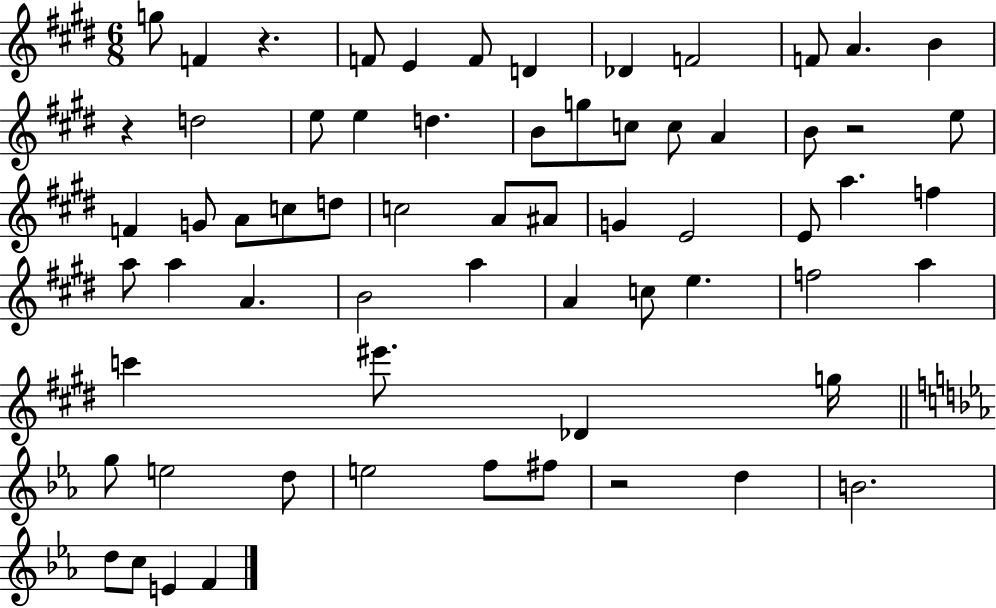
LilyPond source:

{
  \clef treble
  \numericTimeSignature
  \time 6/8
  \key e \major
  g''8 f'4 r4. | f'8 e'4 f'8 d'4 | des'4 f'2 | f'8 a'4. b'4 | \break r4 d''2 | e''8 e''4 d''4. | b'8 g''8 c''8 c''8 a'4 | b'8 r2 e''8 | \break f'4 g'8 a'8 c''8 d''8 | c''2 a'8 ais'8 | g'4 e'2 | e'8 a''4. f''4 | \break a''8 a''4 a'4. | b'2 a''4 | a'4 c''8 e''4. | f''2 a''4 | \break c'''4 eis'''8. des'4 g''16 | \bar "||" \break \key ees \major g''8 e''2 d''8 | e''2 f''8 fis''8 | r2 d''4 | b'2. | \break d''8 c''8 e'4 f'4 | \bar "|."
}